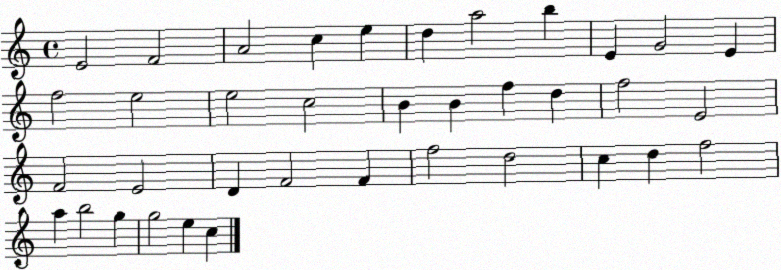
X:1
T:
M:C
L:1/8
K:C
E4 F4 | A4 c2 e2 | d2 a4 b2 | E2 G4 E2 |
f4 e4 | e4 c4 | B2 B2 f2 d2 | f4 E4 |
F4 E4 | D2 F4 F2 | f4 d4 | c2 d2 f4 |
a2 b4 g2 | g4 e2 c2 |]